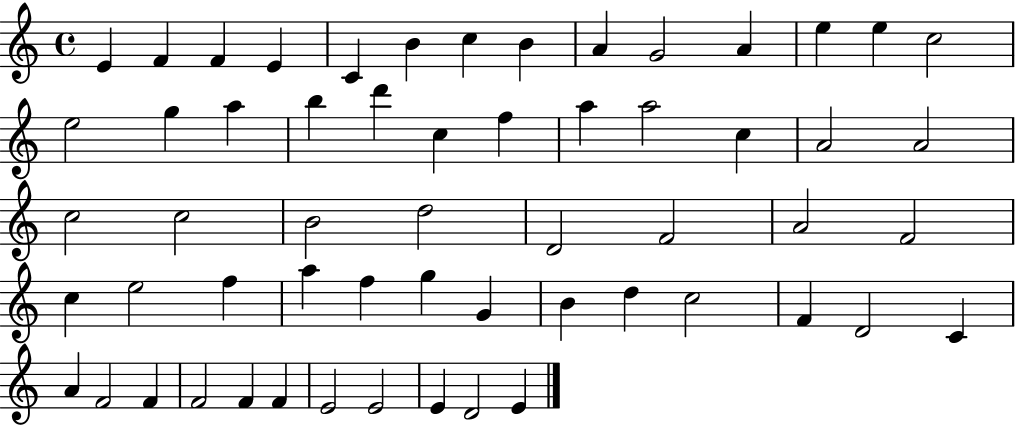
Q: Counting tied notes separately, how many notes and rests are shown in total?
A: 58